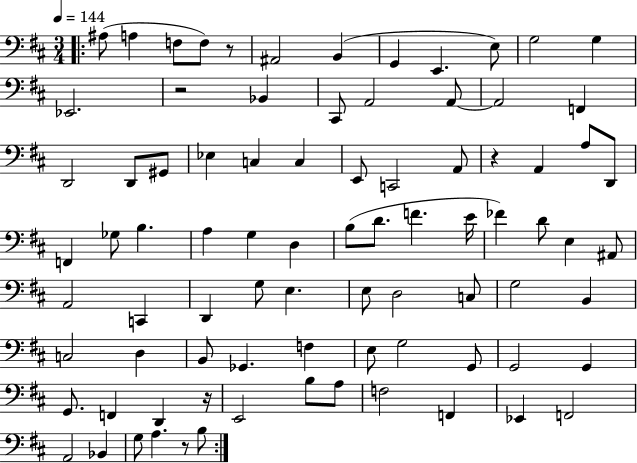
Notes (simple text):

A#3/e A3/q F3/e F3/e R/e A#2/h B2/q G2/q E2/q. E3/e G3/h G3/q Eb2/h. R/h Bb2/q C#2/e A2/h A2/e A2/h F2/q D2/h D2/e G#2/e Eb3/q C3/q C3/q E2/e C2/h A2/e R/q A2/q A3/e D2/e F2/q Gb3/e B3/q. A3/q G3/q D3/q B3/e D4/e. F4/q. E4/s Fb4/q D4/e E3/q A#2/e A2/h C2/q D2/q G3/e E3/q. E3/e D3/h C3/e G3/h B2/q C3/h D3/q B2/e Gb2/q. F3/q E3/e G3/h G2/e G2/h G2/q G2/e. F2/q D2/q R/s E2/h B3/e A3/e F3/h F2/q Eb2/q F2/h A2/h Bb2/q G3/e A3/q. R/e B3/e